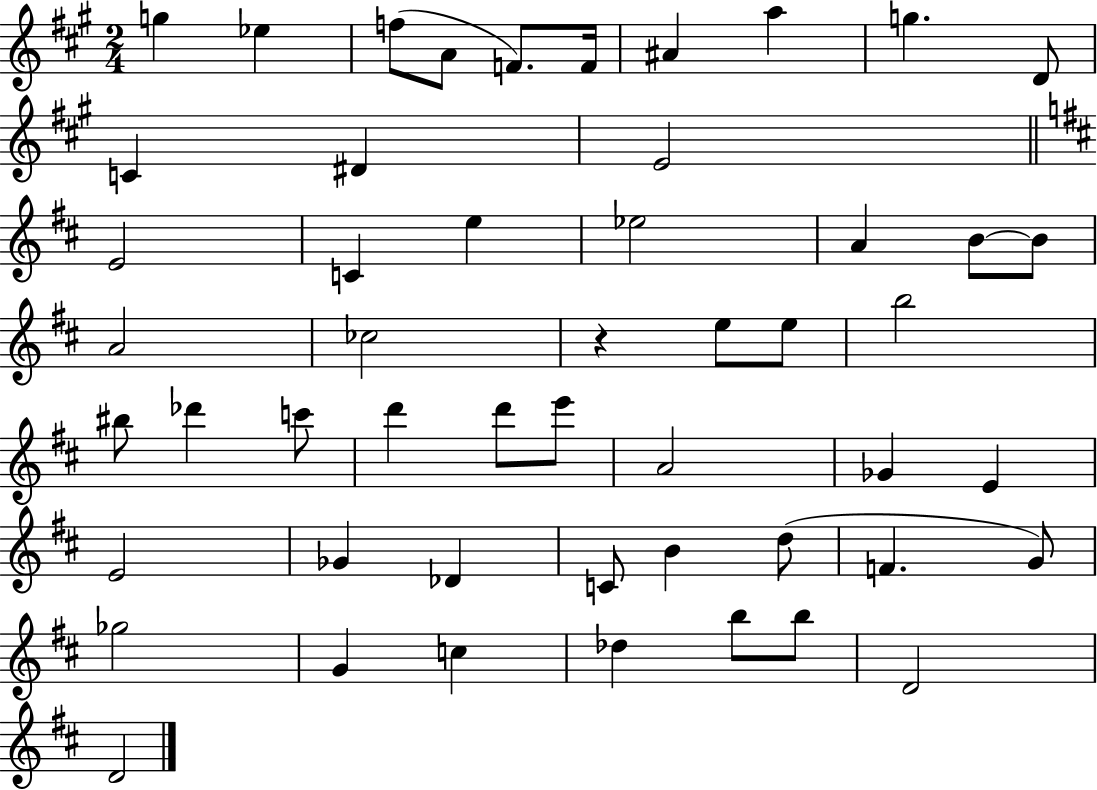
G5/q Eb5/q F5/e A4/e F4/e. F4/s A#4/q A5/q G5/q. D4/e C4/q D#4/q E4/h E4/h C4/q E5/q Eb5/h A4/q B4/e B4/e A4/h Cb5/h R/q E5/e E5/e B5/h B#5/e Db6/q C6/e D6/q D6/e E6/e A4/h Gb4/q E4/q E4/h Gb4/q Db4/q C4/e B4/q D5/e F4/q. G4/e Gb5/h G4/q C5/q Db5/q B5/e B5/e D4/h D4/h